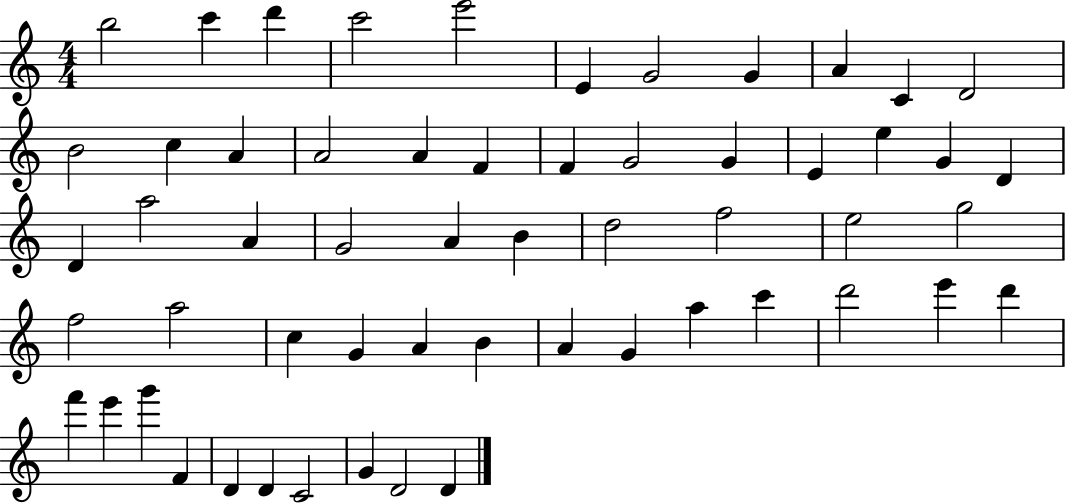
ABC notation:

X:1
T:
M:4/4
L:1/8
K:C
b4 c'2 d'2 | c'4 e'4 | E2 G4 G2 | A2 C2 D4 |
B4 c2 A2 | A4 A2 F2 | F2 G4 G2 | E2 e2 G2 D2 |
D2 a4 A2 | G4 A2 B2 | d4 f4 | e4 g4 |
f4 a4 | c2 G2 A2 B2 | A2 G2 a2 c'2 | d'4 e'2 d'2 |
f'2 e'2 g'2 F2 | D2 D2 C4 | G2 D4 D2 |]